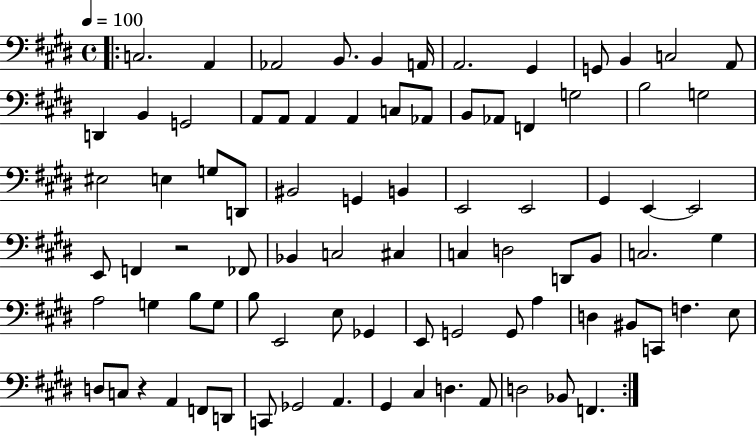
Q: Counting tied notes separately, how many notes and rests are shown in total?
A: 85